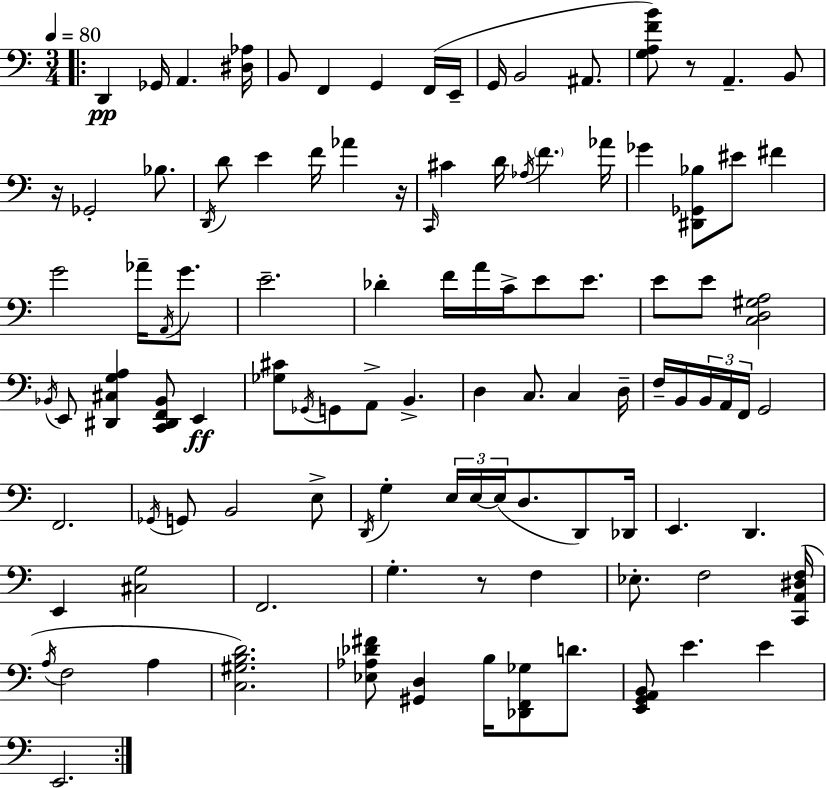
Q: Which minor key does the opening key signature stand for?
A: A minor